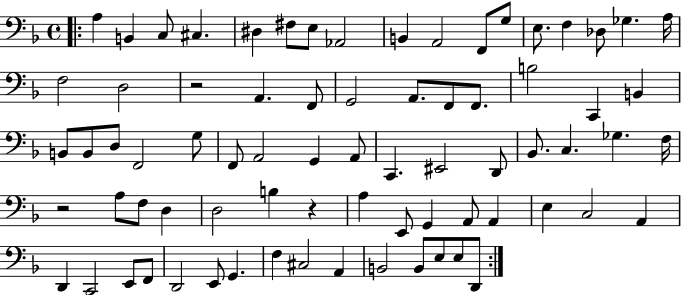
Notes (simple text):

A3/q B2/q C3/e C#3/q. D#3/q F#3/e E3/e Ab2/h B2/q A2/h F2/e G3/e E3/e. F3/q Db3/e Gb3/q. A3/s F3/h D3/h R/h A2/q. F2/e G2/h A2/e. F2/e F2/e. B3/h C2/q B2/q B2/e B2/e D3/e F2/h G3/e F2/e A2/h G2/q A2/e C2/q. E#2/h D2/e Bb2/e. C3/q. Gb3/q. F3/s R/h A3/e F3/e D3/q D3/h B3/q R/q A3/q E2/e G2/q A2/e A2/q E3/q C3/h A2/q D2/q C2/h E2/e F2/e D2/h E2/e G2/q. F3/q C#3/h A2/q B2/h B2/e E3/e E3/e D2/e